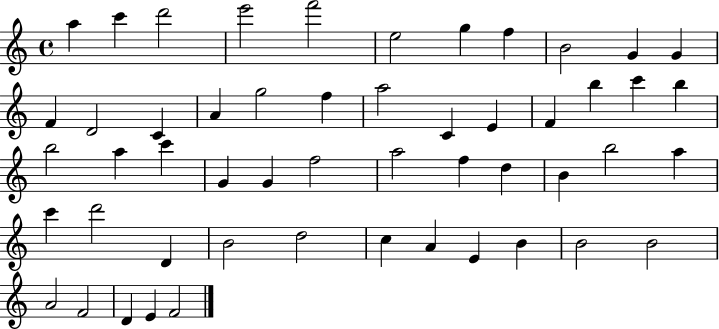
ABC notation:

X:1
T:
M:C
L:1/8
K:C
a2 c'2 d'4 | e'4 f'4 | e4 g2 f2 | B4 G2 G2 |
F2 D4 C2 | A2 g4 f2 | a4 C2 E2 | F2 b2 c'2 b2 |
b4 a2 c'2 | G2 G2 f4 | a4 f2 d2 | B2 b4 a2 |
c'2 d'4 D2 | B4 d4 | c2 A2 E2 B2 | B4 B4 |
A4 F4 | D2 E2 F4 |]